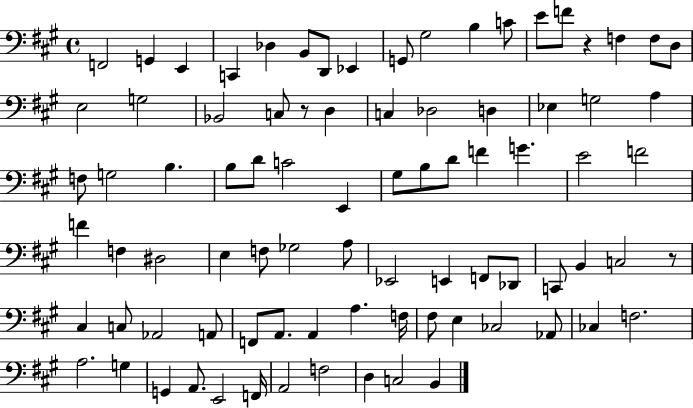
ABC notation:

X:1
T:
M:C
L:1/8
K:A clef=bass
=F,,4 =G,,2 E,,2 | =C,,2 _D,2 B,, =D,, _E,,2 | =G,, ^G,4 B,2 =C | E =F z2 =F,2 =F, D, |
E,4 =G,4 | _B,,4 =C, z D,2 | =C,2 _D,4 =D,2 | _E,2 =G,4 A,2 |
=F, =G,4 B,3 | B, D =C4 E,,2 | G, B, D =F2 =G3 | E4 =F4 |
=F2 =F,2 ^D,4 | E,2 =F, _G,4 A, | _E,,4 =E,,2 =F,, _D,, | =C,, B,,2 =C,4 z |
C,2 =C, _A,,4 =A,, | =F,, A,,3/2 A,,2 A,3 =F,/2 | F, E,2 _C,4 _A,, | _C,2 =F,6 |
A,6 =G,2 | =G,,2 A,,3/2 E,,4 =F,,/2 | A,,4 =F,4 | D,2 =C,4 B,,2 |]